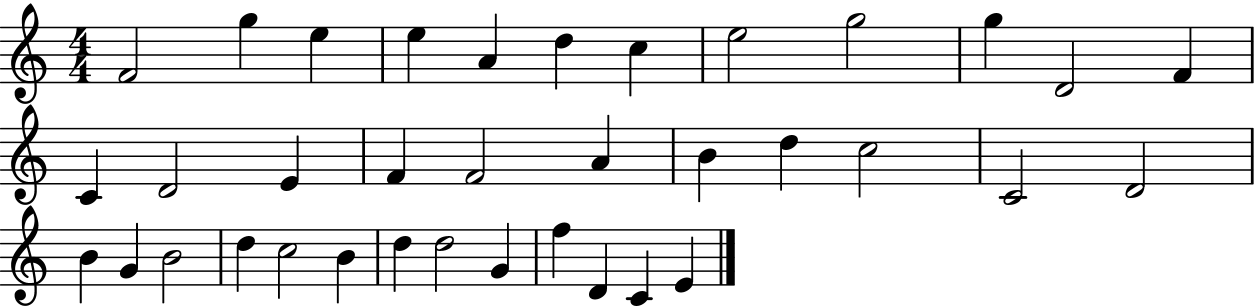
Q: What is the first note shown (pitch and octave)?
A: F4